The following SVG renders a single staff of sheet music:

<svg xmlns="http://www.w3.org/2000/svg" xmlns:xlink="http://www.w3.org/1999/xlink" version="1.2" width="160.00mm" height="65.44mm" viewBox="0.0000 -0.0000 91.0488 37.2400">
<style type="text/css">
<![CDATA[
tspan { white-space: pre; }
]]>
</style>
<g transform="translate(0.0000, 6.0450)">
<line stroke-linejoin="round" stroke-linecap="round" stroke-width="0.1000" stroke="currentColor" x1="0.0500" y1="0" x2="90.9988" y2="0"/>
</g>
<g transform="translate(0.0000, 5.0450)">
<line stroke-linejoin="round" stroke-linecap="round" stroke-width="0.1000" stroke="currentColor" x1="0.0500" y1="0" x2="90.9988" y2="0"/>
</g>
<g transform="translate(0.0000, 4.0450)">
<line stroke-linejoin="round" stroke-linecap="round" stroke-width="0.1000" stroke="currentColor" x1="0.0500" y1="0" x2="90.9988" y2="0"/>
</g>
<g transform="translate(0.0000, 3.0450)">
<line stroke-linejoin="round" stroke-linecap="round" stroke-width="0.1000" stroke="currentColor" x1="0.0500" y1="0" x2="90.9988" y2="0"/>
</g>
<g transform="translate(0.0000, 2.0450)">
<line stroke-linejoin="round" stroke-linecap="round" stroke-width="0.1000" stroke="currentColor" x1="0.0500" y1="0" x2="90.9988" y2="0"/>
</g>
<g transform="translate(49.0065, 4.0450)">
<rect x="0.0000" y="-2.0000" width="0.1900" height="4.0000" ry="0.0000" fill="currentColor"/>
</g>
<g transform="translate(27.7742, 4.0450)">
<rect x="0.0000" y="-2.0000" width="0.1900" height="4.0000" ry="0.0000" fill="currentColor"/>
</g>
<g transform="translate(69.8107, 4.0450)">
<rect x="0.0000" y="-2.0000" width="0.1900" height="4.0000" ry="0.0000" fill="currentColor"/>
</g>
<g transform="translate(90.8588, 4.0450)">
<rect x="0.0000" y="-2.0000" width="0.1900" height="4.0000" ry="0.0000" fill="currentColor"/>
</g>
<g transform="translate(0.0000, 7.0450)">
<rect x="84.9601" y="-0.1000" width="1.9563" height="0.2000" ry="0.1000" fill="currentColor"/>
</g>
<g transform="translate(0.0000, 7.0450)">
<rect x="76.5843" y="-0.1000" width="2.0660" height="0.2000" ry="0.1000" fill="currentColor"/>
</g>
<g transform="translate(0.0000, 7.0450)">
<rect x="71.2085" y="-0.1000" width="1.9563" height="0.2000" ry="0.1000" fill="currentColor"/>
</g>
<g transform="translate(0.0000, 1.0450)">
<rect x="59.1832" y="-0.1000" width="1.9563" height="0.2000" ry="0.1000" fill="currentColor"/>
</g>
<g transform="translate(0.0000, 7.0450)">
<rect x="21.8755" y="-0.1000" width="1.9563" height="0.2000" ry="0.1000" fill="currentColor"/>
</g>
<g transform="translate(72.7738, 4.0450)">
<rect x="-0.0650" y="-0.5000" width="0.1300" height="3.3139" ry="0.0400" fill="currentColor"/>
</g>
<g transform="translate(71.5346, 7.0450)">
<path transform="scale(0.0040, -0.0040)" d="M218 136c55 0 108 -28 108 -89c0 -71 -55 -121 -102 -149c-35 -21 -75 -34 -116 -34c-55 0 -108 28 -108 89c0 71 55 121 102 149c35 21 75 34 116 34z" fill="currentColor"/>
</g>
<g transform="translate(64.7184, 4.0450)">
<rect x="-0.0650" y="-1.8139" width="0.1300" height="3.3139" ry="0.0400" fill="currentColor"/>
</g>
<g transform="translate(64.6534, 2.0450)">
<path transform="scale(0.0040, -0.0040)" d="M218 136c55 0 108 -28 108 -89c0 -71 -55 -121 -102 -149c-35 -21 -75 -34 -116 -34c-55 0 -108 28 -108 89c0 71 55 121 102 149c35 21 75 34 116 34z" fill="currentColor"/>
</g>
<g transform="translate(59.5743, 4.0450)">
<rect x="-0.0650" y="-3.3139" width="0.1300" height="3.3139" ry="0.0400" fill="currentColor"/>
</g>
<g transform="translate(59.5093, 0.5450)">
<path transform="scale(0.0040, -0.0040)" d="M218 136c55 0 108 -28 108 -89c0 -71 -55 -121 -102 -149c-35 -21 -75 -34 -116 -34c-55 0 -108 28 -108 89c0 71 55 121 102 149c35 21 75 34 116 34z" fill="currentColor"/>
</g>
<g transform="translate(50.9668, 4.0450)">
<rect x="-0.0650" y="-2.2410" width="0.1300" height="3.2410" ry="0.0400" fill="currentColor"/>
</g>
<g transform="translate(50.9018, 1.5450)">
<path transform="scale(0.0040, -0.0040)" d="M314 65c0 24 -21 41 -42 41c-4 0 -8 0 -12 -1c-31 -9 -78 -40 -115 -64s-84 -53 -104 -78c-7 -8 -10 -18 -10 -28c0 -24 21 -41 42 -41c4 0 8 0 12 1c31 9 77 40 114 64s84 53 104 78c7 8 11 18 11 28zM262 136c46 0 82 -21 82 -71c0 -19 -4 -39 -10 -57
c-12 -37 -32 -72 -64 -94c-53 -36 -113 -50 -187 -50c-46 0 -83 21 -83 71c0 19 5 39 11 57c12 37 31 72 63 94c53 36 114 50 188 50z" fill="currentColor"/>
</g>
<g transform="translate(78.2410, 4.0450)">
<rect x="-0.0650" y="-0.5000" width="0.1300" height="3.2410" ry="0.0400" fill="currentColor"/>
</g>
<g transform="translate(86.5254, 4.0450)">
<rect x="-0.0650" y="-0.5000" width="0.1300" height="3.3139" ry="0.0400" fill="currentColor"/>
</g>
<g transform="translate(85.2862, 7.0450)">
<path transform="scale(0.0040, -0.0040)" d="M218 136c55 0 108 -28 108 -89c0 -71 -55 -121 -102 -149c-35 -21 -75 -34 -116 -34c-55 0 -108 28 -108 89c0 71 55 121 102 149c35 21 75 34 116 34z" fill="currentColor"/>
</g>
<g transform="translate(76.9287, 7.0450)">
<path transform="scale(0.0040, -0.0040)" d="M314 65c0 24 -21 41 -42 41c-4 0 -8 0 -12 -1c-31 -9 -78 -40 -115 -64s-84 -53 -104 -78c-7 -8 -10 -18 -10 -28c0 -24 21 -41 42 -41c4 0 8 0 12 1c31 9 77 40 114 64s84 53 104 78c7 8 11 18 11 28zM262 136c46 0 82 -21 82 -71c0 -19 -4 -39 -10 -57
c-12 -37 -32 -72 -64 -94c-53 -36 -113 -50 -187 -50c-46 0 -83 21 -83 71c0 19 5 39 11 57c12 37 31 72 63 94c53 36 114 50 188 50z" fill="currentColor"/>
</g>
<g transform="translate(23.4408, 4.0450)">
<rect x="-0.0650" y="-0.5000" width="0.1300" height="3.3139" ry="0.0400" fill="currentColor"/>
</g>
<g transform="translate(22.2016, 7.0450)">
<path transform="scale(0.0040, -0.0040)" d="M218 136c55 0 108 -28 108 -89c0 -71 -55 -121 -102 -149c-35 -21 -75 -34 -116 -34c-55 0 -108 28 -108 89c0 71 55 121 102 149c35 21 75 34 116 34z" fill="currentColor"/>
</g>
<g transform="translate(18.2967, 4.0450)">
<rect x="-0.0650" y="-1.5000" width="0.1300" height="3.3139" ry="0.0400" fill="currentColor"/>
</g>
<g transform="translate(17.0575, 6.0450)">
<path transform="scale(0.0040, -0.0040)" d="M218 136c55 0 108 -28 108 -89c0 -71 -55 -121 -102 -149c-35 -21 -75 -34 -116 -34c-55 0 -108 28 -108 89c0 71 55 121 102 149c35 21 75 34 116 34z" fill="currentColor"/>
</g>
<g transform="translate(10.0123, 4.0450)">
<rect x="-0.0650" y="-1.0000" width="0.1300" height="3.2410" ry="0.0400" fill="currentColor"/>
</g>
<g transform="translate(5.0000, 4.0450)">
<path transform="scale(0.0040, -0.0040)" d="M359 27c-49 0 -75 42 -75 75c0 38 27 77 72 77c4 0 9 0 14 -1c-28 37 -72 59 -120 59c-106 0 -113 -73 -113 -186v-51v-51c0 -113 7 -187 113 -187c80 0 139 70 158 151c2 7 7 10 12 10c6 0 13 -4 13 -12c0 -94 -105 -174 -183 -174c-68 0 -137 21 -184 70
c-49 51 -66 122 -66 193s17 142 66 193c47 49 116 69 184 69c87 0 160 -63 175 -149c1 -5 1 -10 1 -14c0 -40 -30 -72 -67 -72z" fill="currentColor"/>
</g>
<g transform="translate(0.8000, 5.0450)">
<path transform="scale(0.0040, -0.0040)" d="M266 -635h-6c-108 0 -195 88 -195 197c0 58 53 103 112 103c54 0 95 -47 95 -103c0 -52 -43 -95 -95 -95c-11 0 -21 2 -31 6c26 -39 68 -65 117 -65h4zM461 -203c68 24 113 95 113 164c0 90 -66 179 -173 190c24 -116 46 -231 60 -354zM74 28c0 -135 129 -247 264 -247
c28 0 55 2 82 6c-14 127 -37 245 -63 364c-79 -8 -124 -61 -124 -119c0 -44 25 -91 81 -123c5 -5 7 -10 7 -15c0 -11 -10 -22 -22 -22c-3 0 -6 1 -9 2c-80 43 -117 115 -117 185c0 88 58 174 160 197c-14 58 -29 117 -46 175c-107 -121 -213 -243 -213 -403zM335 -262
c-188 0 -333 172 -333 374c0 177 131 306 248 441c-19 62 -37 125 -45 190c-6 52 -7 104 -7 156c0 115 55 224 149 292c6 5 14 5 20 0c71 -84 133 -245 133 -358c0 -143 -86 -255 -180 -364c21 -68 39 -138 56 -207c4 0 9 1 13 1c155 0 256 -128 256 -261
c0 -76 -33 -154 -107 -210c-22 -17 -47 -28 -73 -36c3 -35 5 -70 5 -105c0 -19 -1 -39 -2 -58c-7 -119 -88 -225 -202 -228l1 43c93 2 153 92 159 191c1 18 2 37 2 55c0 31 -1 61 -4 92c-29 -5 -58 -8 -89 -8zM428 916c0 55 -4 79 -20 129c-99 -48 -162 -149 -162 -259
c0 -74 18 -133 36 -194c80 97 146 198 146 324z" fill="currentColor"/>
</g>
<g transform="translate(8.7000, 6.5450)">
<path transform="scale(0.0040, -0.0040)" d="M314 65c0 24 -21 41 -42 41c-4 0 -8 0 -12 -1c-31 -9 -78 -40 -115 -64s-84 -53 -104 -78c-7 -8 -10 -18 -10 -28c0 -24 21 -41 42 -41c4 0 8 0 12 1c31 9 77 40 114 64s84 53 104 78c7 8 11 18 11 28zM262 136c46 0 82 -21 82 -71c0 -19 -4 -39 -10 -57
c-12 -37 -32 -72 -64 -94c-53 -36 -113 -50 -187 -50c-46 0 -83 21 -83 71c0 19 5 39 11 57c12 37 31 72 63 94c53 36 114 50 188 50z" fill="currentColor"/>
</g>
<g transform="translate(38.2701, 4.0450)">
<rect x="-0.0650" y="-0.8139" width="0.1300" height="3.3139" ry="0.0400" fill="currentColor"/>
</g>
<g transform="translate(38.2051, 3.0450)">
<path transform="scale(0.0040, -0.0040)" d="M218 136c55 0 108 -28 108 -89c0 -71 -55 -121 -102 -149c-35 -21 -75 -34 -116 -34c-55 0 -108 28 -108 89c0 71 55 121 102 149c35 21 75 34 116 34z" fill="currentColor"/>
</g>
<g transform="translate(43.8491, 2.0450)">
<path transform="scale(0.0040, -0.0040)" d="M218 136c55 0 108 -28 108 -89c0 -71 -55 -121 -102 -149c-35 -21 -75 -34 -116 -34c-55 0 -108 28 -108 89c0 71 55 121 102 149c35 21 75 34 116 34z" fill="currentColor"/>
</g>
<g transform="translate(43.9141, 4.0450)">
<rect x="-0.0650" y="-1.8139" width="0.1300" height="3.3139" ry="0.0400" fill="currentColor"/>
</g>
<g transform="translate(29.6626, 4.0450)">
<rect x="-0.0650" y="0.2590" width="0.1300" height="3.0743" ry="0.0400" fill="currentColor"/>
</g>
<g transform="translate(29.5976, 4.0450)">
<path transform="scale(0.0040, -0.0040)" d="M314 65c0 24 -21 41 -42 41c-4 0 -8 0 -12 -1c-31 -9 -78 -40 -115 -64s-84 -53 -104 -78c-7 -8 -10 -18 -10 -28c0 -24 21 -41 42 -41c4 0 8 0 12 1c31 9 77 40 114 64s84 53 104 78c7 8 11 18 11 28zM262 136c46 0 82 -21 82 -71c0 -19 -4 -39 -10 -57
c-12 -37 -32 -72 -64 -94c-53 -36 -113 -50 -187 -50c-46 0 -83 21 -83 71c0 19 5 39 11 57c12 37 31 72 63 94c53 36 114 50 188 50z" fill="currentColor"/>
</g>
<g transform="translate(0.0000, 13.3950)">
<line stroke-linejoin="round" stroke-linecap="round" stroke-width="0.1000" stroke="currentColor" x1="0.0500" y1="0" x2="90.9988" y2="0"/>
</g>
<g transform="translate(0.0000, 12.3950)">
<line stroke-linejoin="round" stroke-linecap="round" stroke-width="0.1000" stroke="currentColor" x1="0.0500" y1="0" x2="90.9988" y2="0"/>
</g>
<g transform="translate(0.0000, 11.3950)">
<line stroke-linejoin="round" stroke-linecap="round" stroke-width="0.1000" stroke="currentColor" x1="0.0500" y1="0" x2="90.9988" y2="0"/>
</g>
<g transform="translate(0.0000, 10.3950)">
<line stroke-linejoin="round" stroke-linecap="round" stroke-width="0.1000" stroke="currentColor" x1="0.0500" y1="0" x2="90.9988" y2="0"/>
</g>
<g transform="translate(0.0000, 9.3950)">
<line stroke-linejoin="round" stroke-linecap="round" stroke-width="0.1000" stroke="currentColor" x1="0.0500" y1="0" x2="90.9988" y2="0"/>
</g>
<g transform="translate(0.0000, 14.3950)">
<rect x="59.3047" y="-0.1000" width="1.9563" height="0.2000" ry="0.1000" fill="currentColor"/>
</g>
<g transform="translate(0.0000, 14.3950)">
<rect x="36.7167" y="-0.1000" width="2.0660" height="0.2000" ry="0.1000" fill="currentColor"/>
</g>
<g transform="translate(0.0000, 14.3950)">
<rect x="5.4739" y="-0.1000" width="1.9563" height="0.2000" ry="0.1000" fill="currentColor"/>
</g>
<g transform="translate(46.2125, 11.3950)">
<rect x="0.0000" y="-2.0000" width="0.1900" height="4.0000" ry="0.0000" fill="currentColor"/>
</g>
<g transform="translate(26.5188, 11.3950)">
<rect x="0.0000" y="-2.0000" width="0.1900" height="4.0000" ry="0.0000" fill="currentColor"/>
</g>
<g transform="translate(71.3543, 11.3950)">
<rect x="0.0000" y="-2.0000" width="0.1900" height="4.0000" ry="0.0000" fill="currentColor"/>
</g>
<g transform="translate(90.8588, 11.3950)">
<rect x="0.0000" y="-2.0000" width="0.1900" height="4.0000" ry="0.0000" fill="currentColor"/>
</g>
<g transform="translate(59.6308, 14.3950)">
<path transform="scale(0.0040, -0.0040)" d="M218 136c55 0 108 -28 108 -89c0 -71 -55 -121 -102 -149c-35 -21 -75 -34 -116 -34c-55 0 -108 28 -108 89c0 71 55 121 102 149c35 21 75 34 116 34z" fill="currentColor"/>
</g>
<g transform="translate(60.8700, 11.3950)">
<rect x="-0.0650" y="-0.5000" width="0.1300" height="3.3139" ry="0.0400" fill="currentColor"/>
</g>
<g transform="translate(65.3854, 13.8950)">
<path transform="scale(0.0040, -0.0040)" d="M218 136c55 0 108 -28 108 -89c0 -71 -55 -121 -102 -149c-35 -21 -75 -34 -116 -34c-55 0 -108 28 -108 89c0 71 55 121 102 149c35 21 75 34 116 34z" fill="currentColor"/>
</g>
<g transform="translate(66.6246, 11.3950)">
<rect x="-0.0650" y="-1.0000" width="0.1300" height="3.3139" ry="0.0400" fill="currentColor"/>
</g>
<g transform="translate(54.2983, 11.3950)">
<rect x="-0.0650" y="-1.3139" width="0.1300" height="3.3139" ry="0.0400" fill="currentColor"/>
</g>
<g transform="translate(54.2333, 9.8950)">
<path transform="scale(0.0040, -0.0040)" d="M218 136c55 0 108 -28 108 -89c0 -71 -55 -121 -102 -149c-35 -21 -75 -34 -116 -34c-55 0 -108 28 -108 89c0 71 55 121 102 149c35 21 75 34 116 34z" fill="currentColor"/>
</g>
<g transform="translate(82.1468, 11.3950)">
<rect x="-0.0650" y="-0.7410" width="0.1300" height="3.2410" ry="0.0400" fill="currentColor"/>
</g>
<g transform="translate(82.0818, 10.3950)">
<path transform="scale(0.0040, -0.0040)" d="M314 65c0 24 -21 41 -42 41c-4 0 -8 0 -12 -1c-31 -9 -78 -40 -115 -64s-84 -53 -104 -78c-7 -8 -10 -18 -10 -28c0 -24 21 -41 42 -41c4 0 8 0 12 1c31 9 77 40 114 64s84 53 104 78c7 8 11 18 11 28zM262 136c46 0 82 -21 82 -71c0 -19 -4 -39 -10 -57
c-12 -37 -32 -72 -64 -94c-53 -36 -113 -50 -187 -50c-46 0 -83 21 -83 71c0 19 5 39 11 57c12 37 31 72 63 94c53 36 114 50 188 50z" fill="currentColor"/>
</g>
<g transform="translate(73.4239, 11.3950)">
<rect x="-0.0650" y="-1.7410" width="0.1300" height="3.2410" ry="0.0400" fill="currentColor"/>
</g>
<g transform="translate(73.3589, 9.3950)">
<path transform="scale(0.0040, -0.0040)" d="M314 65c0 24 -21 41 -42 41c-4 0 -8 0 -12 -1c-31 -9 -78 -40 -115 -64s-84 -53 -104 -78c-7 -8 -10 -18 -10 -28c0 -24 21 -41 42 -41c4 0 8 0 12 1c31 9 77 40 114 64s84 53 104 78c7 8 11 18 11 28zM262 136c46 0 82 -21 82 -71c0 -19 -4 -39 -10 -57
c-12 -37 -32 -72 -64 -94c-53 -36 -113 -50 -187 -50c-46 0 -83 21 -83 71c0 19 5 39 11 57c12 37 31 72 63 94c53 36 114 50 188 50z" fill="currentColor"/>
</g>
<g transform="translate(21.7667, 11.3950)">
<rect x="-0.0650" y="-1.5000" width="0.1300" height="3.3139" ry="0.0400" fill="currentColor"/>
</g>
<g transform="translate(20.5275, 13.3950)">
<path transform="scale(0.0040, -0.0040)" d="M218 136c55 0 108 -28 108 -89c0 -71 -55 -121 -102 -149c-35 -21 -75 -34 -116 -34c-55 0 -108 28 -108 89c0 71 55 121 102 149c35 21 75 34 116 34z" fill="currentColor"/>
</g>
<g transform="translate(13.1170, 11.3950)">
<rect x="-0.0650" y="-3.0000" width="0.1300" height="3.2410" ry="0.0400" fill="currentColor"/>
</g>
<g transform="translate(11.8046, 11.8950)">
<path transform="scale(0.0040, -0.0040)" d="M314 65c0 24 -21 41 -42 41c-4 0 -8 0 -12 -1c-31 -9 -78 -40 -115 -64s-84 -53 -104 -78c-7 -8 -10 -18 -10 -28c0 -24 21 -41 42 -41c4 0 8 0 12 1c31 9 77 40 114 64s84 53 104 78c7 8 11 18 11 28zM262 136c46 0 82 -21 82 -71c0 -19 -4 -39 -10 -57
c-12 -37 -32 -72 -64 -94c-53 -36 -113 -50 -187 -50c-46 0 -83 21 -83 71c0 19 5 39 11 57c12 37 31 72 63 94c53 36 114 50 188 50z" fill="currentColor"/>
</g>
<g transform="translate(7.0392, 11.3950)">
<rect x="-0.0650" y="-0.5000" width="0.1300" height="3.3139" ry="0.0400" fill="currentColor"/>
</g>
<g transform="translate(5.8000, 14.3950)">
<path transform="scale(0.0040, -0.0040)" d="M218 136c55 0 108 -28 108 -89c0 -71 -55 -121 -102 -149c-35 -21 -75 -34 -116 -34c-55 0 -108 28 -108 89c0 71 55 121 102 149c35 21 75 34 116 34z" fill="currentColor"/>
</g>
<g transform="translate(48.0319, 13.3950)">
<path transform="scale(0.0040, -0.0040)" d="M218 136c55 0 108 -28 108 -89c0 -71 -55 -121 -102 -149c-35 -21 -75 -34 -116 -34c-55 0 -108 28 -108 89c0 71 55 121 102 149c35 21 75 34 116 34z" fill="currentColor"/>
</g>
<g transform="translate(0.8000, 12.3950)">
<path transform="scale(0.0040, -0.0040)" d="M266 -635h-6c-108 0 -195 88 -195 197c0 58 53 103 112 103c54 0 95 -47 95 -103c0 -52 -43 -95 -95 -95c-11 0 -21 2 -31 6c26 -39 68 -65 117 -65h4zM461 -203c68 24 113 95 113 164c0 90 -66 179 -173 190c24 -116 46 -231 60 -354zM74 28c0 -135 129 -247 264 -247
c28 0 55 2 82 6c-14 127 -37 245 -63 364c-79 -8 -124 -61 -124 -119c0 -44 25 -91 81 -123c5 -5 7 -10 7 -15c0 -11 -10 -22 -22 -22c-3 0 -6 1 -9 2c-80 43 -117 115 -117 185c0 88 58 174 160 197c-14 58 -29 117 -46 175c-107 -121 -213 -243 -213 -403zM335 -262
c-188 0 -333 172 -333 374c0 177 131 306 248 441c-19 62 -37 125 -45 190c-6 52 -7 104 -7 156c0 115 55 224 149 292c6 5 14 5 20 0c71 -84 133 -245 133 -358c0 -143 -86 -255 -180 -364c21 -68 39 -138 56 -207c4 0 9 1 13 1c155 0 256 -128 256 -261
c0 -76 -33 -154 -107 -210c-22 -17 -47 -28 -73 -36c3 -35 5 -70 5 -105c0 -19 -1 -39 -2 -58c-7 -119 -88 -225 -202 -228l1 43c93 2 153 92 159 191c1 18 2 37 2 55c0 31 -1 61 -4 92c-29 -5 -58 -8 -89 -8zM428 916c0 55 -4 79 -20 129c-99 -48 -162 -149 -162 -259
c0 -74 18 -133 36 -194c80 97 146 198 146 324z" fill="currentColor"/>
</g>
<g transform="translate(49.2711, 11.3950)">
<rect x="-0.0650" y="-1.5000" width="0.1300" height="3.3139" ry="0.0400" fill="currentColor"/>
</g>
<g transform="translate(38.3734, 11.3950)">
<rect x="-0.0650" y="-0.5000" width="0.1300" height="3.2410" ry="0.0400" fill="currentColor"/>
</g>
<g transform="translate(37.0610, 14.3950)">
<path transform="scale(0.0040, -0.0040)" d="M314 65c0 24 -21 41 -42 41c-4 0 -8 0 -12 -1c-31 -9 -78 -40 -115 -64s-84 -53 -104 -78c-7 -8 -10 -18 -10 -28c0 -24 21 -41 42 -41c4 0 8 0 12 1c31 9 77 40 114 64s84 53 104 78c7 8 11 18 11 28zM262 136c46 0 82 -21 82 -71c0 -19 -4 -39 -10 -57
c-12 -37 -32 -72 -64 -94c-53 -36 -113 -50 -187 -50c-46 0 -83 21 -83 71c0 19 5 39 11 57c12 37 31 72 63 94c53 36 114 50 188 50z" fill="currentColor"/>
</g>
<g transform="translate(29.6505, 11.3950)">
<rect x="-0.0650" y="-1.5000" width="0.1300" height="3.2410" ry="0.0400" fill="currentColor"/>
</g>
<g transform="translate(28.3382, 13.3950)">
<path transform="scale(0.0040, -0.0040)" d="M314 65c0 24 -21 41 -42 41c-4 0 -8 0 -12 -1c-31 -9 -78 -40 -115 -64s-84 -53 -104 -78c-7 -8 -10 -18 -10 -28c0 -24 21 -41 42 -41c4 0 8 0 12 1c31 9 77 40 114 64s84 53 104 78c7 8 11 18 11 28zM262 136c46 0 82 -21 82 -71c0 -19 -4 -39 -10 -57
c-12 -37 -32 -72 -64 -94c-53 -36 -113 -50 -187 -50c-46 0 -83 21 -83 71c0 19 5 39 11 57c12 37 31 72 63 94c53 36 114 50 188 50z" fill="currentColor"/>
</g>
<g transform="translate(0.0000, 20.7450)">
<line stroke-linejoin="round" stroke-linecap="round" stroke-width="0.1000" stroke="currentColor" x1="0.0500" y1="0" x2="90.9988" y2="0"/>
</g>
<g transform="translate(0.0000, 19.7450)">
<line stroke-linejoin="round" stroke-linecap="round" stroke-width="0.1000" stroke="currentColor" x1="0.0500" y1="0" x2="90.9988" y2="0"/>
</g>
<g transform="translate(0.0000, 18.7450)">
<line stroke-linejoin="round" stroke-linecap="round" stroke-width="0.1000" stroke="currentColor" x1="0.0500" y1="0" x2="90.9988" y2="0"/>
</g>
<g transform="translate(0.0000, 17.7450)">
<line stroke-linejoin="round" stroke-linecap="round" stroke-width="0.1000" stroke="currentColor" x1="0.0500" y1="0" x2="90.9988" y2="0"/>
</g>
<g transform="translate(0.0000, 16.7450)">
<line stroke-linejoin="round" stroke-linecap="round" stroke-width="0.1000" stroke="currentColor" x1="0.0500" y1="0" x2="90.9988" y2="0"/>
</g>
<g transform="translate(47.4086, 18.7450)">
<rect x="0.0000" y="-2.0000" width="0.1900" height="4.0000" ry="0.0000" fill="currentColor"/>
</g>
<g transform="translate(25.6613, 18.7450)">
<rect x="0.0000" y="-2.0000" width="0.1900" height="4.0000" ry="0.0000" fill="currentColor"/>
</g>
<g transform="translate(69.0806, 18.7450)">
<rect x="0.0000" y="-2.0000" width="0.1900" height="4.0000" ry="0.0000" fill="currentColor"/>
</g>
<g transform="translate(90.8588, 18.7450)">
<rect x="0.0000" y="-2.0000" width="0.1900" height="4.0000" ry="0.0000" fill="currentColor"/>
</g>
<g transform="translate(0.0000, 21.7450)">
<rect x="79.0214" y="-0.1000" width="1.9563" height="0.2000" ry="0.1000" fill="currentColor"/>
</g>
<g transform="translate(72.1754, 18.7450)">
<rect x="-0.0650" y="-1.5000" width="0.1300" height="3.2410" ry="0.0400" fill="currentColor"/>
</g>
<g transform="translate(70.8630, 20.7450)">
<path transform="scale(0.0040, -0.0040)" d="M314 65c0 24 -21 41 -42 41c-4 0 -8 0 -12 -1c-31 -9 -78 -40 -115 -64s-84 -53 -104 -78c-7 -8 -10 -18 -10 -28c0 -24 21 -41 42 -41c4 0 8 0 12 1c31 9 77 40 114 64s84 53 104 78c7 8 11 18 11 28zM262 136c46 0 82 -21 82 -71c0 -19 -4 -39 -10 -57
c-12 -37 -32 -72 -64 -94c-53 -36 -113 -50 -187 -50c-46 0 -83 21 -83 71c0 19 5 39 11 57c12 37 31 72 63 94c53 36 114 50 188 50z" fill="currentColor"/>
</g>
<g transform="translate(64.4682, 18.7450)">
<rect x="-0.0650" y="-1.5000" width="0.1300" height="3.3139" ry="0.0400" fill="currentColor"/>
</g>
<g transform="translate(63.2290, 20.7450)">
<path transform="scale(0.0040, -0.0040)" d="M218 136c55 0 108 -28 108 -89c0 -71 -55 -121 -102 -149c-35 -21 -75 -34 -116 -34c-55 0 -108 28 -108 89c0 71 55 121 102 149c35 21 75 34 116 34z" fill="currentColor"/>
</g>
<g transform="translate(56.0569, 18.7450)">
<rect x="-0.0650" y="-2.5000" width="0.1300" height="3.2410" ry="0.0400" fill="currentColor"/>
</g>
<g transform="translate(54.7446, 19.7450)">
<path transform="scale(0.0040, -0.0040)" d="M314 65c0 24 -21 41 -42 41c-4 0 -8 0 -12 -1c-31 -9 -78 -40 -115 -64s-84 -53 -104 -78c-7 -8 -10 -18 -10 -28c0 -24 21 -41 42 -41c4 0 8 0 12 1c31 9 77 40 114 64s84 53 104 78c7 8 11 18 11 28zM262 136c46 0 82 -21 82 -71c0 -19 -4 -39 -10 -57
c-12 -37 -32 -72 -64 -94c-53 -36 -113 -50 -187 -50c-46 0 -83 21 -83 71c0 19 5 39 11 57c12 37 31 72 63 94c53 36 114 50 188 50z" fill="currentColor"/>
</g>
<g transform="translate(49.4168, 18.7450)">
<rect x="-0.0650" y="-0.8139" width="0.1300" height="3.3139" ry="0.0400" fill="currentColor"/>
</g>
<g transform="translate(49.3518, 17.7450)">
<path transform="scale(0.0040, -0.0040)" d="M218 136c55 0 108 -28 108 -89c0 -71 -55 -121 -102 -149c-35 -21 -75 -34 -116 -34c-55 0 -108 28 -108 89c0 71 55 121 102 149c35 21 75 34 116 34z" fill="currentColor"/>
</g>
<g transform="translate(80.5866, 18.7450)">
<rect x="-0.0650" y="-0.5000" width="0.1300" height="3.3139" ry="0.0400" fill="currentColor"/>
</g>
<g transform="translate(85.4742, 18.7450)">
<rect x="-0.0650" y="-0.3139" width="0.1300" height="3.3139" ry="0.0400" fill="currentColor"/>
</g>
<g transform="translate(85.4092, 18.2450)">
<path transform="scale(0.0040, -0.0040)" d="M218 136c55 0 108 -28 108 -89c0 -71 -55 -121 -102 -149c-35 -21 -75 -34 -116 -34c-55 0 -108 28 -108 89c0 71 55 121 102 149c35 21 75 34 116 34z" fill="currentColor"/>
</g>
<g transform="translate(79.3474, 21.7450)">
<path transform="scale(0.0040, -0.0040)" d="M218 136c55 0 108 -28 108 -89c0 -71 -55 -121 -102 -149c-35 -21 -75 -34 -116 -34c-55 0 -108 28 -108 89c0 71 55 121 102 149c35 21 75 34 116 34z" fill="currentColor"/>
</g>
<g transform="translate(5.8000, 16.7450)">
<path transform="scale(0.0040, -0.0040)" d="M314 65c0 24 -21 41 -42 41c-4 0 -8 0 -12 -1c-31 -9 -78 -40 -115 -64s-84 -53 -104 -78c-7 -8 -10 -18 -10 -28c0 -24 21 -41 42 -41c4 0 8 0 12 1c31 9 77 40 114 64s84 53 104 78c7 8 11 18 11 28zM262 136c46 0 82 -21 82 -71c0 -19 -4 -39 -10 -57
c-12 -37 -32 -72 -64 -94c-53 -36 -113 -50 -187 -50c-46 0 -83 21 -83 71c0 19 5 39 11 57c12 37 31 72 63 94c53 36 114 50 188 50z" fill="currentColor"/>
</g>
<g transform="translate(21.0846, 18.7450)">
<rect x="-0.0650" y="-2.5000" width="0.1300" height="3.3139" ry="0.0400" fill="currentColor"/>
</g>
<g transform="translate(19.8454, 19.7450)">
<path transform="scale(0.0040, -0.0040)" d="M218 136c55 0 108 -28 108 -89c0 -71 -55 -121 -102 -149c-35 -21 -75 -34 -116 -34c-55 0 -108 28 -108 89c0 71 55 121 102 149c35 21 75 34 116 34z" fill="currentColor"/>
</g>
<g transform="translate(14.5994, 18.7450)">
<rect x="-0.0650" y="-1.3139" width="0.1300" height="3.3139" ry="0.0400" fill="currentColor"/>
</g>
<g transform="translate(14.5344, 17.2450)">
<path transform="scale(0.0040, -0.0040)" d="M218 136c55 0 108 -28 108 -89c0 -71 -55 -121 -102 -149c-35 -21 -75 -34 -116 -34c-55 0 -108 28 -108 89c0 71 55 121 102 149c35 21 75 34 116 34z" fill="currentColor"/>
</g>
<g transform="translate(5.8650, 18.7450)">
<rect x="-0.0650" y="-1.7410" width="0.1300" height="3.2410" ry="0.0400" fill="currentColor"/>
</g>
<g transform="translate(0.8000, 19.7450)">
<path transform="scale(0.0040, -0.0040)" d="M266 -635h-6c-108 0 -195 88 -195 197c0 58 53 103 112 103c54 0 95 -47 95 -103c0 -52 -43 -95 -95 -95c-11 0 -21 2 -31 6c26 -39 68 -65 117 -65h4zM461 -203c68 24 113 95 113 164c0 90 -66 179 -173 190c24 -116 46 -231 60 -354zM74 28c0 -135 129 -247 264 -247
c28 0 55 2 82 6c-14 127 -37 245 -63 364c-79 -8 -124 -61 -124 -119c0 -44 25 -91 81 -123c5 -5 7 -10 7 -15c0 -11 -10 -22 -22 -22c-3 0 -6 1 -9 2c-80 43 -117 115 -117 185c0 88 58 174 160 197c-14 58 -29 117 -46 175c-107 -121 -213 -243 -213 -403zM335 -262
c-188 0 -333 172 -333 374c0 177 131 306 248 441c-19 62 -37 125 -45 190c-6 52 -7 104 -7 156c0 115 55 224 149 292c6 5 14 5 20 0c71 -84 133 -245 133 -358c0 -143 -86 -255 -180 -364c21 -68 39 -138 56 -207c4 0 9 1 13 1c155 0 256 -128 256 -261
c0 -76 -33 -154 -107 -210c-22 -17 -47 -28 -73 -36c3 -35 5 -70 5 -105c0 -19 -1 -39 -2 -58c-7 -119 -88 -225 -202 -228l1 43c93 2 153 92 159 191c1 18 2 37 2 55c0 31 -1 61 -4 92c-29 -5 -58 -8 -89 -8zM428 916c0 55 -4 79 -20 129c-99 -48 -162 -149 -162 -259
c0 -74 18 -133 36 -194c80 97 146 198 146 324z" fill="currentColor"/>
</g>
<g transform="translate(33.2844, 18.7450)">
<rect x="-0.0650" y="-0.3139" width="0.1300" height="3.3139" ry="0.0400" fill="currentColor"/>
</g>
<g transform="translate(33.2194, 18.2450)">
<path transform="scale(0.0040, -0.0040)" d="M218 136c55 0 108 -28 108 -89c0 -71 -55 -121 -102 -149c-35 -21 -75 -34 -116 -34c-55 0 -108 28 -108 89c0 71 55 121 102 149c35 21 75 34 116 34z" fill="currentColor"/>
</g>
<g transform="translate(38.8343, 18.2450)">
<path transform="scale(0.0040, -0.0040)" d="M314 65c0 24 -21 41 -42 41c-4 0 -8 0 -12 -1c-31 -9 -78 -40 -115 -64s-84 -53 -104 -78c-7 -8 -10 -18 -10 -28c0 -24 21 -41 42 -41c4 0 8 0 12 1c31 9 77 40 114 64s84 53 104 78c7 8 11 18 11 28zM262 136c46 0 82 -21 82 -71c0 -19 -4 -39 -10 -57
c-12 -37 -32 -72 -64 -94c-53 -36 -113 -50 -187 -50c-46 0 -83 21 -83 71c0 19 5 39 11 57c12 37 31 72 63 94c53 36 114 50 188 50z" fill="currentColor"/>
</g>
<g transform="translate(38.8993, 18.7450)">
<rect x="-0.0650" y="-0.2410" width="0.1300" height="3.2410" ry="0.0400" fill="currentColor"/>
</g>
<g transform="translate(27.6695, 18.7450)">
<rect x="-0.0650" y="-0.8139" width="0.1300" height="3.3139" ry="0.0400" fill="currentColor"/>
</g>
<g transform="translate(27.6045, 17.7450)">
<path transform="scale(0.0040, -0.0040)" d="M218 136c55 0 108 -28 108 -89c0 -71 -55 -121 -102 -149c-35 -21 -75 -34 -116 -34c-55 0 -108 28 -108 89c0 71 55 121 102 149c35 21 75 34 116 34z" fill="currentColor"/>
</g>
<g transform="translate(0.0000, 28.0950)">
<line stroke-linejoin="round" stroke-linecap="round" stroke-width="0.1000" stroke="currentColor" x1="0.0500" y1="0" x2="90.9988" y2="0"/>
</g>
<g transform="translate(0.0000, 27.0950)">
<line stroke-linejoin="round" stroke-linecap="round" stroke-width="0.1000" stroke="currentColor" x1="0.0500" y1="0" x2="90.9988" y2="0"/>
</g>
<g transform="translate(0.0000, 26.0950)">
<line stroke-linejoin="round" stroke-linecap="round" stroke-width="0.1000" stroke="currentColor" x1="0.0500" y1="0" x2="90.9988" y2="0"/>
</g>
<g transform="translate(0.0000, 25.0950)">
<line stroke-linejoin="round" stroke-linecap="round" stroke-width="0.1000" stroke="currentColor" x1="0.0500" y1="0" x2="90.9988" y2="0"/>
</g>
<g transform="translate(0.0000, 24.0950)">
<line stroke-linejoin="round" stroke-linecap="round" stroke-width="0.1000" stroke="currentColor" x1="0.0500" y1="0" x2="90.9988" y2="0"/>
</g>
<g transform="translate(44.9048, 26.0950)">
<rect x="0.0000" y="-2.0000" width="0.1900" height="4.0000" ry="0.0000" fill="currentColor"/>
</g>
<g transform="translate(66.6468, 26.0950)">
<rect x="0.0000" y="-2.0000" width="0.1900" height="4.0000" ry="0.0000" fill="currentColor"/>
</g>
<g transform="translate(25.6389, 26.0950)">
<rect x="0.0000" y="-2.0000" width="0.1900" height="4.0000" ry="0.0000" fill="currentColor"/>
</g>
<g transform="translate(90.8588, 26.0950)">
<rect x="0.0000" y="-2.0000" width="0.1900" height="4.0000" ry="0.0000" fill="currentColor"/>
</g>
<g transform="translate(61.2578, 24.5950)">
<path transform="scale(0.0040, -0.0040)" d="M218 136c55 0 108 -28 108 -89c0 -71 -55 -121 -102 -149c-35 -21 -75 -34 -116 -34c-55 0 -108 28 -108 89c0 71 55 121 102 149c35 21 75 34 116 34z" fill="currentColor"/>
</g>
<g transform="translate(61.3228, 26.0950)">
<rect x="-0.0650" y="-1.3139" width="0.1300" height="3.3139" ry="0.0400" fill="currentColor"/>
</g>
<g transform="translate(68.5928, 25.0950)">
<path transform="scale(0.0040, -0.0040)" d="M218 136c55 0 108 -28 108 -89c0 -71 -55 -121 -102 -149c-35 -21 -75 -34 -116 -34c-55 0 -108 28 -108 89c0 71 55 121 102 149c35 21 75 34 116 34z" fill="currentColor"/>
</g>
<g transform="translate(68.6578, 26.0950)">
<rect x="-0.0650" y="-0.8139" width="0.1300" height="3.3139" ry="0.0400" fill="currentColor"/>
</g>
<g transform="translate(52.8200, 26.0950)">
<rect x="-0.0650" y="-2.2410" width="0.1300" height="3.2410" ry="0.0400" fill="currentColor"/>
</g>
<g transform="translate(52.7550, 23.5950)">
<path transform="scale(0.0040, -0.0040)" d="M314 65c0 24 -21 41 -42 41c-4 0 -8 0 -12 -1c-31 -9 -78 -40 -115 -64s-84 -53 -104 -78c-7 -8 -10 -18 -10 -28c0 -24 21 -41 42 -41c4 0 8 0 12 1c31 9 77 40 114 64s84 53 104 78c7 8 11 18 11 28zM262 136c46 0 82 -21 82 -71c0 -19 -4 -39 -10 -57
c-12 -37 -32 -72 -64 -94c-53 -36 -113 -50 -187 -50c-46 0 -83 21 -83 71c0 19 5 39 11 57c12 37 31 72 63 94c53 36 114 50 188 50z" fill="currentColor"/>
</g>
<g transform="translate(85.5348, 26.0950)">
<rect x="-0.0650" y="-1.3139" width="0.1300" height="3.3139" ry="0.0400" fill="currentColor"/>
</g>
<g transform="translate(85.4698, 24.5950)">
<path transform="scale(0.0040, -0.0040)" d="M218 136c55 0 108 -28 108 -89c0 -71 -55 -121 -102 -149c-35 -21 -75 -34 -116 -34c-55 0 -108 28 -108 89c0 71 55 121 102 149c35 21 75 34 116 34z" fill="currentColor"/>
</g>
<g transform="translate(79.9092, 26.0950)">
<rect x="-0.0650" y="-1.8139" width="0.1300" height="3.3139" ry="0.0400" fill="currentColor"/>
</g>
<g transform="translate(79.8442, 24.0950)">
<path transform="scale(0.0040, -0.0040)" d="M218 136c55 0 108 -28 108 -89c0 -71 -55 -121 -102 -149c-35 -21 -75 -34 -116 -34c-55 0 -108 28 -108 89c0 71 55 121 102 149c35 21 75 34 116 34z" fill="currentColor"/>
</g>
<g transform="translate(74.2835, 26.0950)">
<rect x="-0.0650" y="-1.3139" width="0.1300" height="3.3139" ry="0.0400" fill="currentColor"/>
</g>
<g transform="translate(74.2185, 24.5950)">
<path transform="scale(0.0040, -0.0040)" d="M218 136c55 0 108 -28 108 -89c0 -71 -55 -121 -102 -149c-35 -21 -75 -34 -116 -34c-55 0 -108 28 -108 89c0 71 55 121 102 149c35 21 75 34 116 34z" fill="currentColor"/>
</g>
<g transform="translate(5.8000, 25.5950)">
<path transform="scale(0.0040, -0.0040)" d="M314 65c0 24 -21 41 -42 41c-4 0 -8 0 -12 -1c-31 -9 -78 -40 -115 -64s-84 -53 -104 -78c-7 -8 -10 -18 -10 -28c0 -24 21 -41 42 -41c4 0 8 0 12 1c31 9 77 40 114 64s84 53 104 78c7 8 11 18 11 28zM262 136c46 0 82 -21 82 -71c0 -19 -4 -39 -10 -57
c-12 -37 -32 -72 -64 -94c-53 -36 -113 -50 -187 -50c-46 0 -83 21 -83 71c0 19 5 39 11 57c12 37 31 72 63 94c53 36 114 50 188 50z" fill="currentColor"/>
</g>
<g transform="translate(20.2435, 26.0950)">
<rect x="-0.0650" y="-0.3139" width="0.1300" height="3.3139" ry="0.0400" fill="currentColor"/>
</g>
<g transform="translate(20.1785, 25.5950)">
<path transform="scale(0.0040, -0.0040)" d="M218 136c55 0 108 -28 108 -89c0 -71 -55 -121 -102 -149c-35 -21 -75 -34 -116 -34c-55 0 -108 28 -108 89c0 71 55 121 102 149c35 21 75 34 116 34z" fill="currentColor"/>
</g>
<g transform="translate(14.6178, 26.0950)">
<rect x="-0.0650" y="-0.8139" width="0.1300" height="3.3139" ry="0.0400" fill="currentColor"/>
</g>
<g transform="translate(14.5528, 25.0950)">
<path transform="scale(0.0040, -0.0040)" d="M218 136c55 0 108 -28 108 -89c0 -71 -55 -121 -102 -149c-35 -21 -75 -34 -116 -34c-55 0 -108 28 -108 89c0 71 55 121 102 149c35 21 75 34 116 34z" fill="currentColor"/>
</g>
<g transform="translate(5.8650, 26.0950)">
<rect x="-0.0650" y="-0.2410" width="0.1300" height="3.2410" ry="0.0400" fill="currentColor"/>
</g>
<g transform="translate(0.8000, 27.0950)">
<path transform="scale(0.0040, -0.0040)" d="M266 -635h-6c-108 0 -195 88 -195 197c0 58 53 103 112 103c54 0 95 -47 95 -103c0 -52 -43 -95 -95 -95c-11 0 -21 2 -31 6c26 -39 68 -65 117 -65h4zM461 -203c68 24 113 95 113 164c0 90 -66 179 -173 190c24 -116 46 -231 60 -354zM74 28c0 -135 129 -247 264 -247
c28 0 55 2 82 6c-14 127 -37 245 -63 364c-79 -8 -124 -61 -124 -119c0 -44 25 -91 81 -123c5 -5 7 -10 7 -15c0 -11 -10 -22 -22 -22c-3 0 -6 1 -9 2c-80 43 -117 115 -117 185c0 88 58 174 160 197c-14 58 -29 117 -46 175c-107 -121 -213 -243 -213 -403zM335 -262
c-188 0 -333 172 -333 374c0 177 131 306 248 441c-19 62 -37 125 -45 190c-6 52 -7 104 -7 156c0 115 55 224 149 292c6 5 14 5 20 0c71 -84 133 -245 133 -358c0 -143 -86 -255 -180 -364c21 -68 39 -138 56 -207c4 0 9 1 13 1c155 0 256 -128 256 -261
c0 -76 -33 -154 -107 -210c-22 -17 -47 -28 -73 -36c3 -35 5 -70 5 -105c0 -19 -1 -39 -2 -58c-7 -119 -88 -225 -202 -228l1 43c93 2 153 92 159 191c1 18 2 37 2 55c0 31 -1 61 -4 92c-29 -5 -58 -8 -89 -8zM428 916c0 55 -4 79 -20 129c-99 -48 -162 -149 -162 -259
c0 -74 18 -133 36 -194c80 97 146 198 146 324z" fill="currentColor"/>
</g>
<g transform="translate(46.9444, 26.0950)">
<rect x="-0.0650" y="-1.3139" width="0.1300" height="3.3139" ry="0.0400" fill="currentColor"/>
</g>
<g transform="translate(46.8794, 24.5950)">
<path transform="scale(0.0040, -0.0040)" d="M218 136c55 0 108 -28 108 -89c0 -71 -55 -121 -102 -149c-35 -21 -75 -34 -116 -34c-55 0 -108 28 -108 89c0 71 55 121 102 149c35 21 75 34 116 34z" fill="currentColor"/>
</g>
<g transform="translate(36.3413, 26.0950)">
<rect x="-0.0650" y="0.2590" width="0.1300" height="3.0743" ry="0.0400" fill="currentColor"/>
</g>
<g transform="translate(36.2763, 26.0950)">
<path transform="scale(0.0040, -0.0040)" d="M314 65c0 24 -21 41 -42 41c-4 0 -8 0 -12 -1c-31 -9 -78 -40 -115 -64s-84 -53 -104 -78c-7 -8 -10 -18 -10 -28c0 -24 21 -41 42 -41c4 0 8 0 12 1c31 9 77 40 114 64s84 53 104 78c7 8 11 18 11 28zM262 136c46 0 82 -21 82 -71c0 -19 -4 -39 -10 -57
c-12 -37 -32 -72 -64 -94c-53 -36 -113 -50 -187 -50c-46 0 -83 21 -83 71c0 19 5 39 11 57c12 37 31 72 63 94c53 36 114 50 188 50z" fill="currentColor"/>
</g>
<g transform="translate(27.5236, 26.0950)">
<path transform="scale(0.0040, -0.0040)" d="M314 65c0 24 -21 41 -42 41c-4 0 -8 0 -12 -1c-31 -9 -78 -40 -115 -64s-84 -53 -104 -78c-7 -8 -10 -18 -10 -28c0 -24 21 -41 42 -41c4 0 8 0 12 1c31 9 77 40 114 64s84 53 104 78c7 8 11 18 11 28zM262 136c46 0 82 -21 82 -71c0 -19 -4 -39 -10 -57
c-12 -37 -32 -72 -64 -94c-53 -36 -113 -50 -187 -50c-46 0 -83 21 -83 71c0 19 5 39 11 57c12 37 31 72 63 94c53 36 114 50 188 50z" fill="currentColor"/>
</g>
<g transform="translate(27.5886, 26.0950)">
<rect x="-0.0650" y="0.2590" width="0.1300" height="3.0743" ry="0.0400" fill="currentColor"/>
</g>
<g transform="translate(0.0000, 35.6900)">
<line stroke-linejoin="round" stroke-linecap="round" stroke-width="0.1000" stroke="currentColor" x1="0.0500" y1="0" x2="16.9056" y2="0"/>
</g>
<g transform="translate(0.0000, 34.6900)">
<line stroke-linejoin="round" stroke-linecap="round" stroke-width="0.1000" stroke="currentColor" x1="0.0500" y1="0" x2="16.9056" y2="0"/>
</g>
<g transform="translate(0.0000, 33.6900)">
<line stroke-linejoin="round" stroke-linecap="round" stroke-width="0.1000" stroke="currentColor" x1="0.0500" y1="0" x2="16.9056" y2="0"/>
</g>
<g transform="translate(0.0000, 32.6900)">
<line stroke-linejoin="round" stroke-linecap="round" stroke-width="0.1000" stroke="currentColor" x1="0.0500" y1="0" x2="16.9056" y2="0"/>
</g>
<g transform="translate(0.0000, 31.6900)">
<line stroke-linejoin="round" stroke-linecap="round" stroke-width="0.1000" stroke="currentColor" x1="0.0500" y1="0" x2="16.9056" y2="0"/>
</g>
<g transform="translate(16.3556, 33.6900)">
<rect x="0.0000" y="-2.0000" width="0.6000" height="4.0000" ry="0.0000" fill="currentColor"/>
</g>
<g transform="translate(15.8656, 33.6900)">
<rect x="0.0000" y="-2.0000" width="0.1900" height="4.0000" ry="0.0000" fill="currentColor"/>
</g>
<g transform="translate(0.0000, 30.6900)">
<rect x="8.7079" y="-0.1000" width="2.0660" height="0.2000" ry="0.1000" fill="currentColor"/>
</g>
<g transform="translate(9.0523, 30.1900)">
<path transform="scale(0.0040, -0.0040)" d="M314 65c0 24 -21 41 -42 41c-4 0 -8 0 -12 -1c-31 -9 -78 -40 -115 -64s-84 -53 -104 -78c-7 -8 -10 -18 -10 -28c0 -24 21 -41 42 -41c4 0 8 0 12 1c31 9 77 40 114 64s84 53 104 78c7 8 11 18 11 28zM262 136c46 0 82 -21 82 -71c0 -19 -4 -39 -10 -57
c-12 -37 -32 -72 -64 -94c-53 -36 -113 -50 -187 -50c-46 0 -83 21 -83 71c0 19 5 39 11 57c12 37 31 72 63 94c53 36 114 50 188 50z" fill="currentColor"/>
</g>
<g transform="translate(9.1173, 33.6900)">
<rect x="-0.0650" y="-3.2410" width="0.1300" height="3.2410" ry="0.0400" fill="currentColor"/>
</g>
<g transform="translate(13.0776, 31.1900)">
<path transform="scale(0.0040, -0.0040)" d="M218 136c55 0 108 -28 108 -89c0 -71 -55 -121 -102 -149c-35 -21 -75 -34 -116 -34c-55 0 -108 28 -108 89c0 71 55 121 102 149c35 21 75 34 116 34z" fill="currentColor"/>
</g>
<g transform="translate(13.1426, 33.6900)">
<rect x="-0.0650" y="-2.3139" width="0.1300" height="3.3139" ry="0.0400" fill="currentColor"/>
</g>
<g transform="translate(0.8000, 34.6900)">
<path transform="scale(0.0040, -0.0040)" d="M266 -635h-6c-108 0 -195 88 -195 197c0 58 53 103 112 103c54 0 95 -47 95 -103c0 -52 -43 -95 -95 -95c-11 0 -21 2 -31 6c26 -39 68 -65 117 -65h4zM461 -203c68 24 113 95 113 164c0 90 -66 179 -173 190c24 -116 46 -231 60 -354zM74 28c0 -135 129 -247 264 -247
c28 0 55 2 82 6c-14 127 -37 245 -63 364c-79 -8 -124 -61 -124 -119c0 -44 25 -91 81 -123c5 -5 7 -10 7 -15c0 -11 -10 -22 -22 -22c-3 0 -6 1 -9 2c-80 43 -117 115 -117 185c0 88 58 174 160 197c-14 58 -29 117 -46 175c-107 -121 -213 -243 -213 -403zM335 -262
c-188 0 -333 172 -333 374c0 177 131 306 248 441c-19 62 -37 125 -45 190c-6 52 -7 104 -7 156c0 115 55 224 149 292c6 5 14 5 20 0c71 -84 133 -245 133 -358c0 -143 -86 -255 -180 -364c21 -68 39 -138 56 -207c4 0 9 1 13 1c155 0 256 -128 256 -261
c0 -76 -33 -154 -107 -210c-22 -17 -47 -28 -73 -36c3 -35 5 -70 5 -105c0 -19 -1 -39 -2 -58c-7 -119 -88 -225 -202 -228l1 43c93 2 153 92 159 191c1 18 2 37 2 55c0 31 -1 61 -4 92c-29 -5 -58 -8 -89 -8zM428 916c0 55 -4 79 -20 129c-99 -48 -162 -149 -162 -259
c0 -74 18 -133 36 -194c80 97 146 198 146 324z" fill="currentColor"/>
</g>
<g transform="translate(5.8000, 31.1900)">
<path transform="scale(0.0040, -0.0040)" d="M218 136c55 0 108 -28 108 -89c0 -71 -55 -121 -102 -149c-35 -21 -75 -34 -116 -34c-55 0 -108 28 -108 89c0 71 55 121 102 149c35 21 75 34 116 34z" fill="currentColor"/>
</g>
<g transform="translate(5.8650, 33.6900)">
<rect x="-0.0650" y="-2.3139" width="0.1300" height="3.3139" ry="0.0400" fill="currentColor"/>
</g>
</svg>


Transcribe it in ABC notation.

X:1
T:
M:C
L:1/8
K:C
D4 E2 C2 | B4 d2 f2 | g4 b2 f2 | C2 C4 C2 |
C2 A4 E2 | E4 C4 | E2 e2 C2 D2 | f4 d4 |
f4 e2 G2 | d2 c2 c4 | d2 G4 E2 | E4 C2 c2 |
c4 d2 c2 | B4 B4 | e2 g4 e2 | d2 e2 f2 e2 |
g2 b4 g2 |]